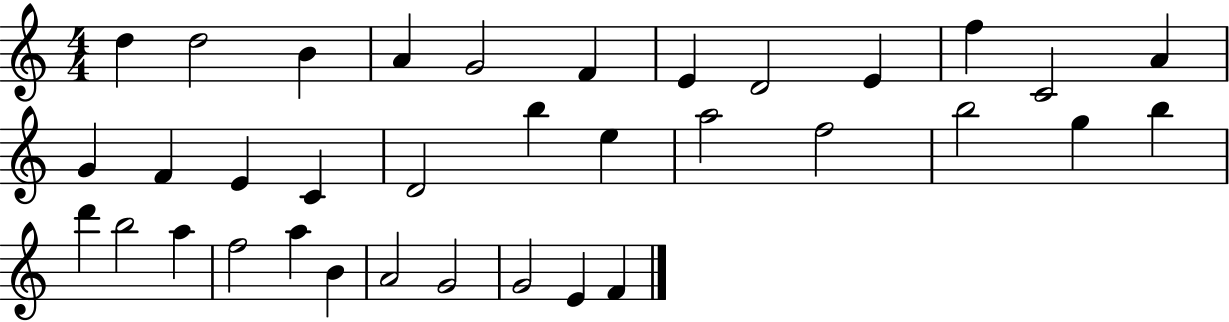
{
  \clef treble
  \numericTimeSignature
  \time 4/4
  \key c \major
  d''4 d''2 b'4 | a'4 g'2 f'4 | e'4 d'2 e'4 | f''4 c'2 a'4 | \break g'4 f'4 e'4 c'4 | d'2 b''4 e''4 | a''2 f''2 | b''2 g''4 b''4 | \break d'''4 b''2 a''4 | f''2 a''4 b'4 | a'2 g'2 | g'2 e'4 f'4 | \break \bar "|."
}